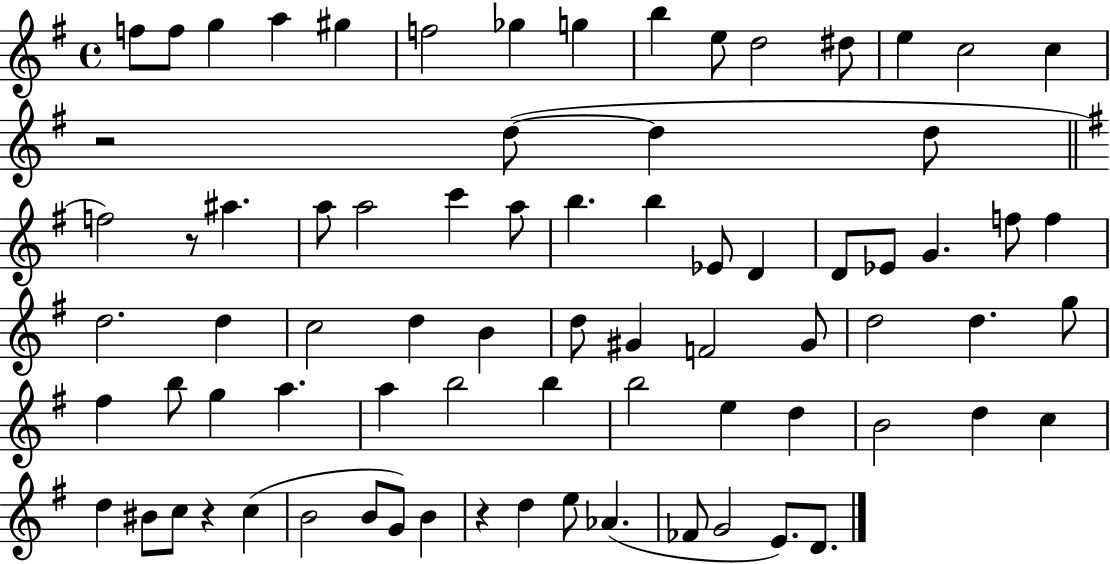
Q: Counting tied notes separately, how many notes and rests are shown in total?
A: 77